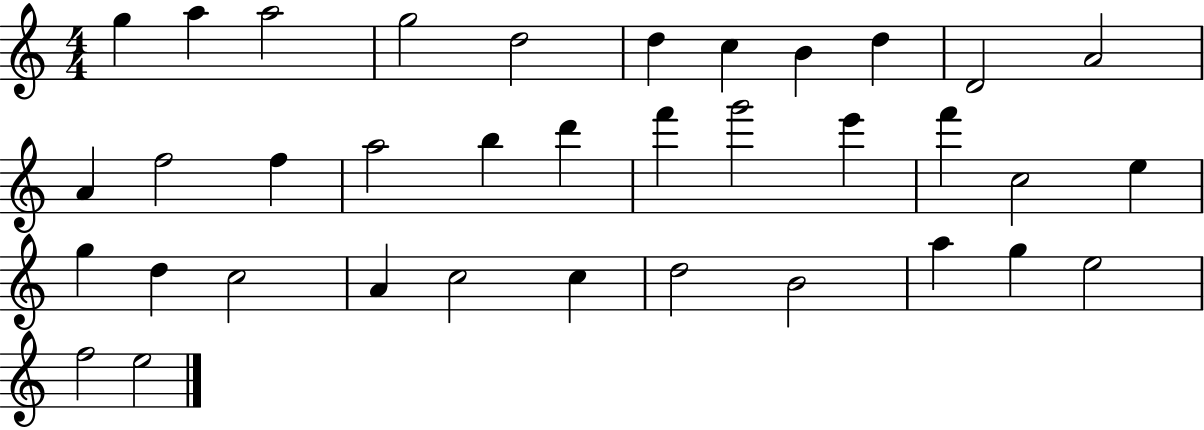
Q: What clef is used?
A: treble